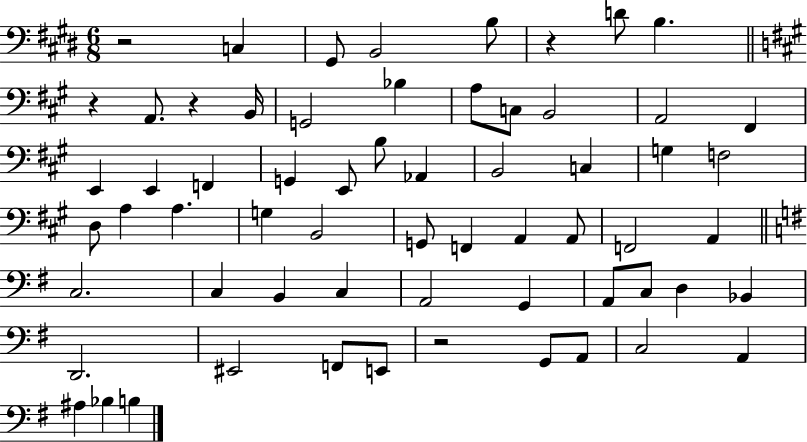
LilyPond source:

{
  \clef bass
  \numericTimeSignature
  \time 6/8
  \key e \major
  r2 c4 | gis,8 b,2 b8 | r4 d'8 b4. | \bar "||" \break \key a \major r4 a,8. r4 b,16 | g,2 bes4 | a8 c8 b,2 | a,2 fis,4 | \break e,4 e,4 f,4 | g,4 e,8 b8 aes,4 | b,2 c4 | g4 f2 | \break d8 a4 a4. | g4 b,2 | g,8 f,4 a,4 a,8 | f,2 a,4 | \break \bar "||" \break \key g \major c2. | c4 b,4 c4 | a,2 g,4 | a,8 c8 d4 bes,4 | \break d,2. | eis,2 f,8 e,8 | r2 g,8 a,8 | c2 a,4 | \break ais4 bes4 b4 | \bar "|."
}